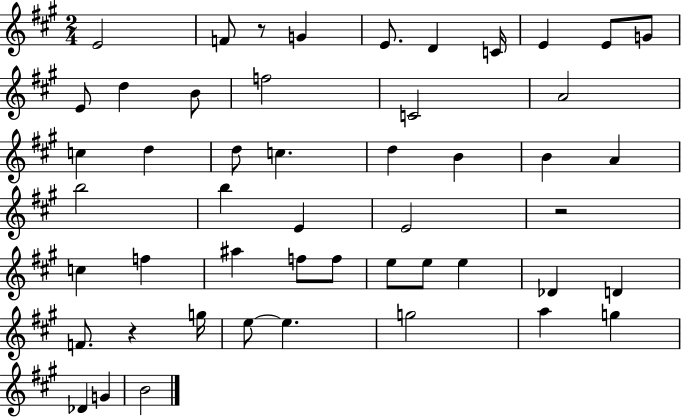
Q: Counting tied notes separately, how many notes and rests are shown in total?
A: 50